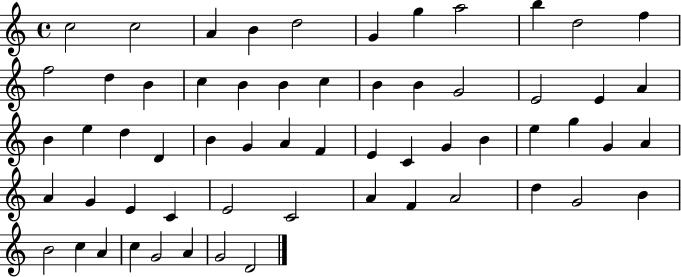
X:1
T:
M:C
L:1/8
K:C
c4 c4 | A2 B2 d4 | G2 g2 a4 | b2 d4 f2 |
f4 d2 B2 | c2 B2 B2 c2 | B2 B2 G4 | E4 E2 A2 |
B2 e2 d2 D2 | B2 G2 A2 F2 | E2 C2 G2 B2 | e2 g2 G2 A2 |
A2 G2 E2 C2 | E4 C4 | A2 F2 A4 | d2 G4 B2 |
B4 c2 A2 | c2 G4 A2 | G4 D4 |]